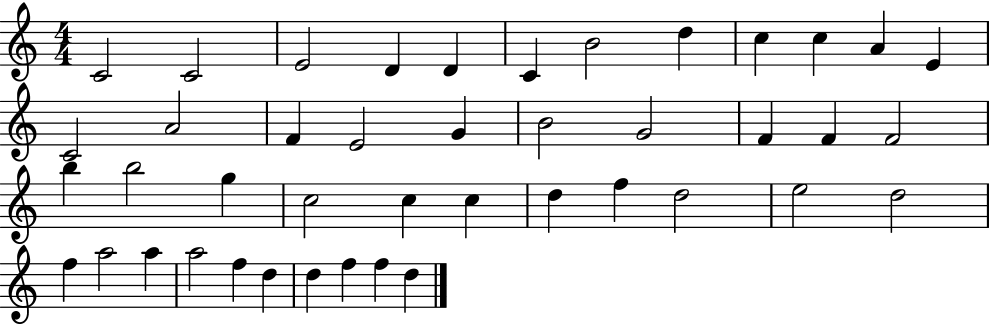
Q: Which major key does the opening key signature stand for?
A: C major